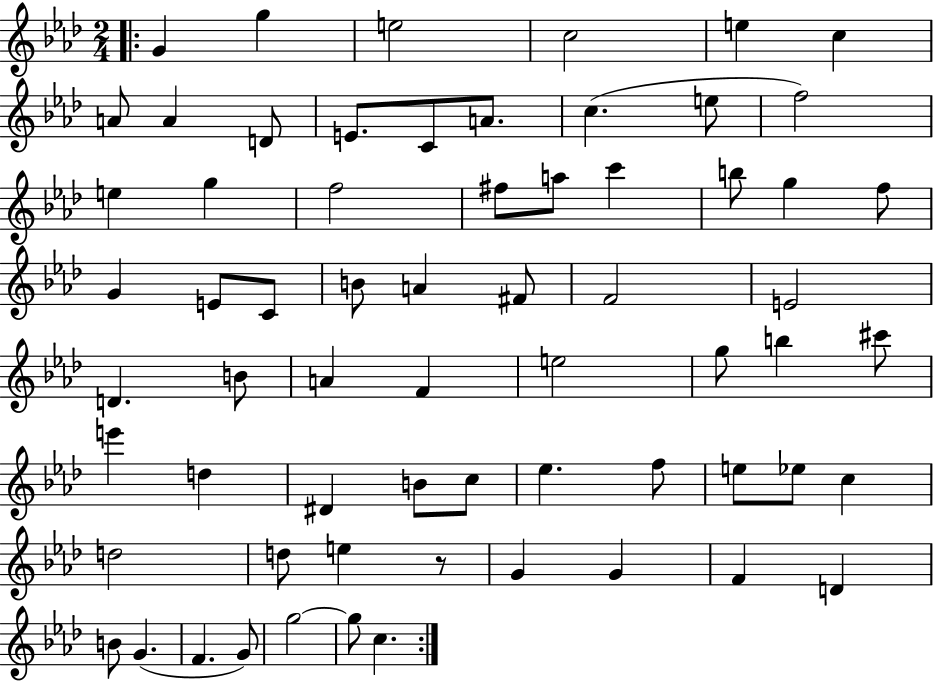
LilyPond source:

{
  \clef treble
  \numericTimeSignature
  \time 2/4
  \key aes \major
  \repeat volta 2 { \bar ".|:" g'4 g''4 | e''2 | c''2 | e''4 c''4 | \break a'8 a'4 d'8 | e'8. c'8 a'8. | c''4.( e''8 | f''2) | \break e''4 g''4 | f''2 | fis''8 a''8 c'''4 | b''8 g''4 f''8 | \break g'4 e'8 c'8 | b'8 a'4 fis'8 | f'2 | e'2 | \break d'4. b'8 | a'4 f'4 | e''2 | g''8 b''4 cis'''8 | \break e'''4 d''4 | dis'4 b'8 c''8 | ees''4. f''8 | e''8 ees''8 c''4 | \break d''2 | d''8 e''4 r8 | g'4 g'4 | f'4 d'4 | \break b'8 g'4.( | f'4. g'8) | g''2~ | g''8 c''4. | \break }
}